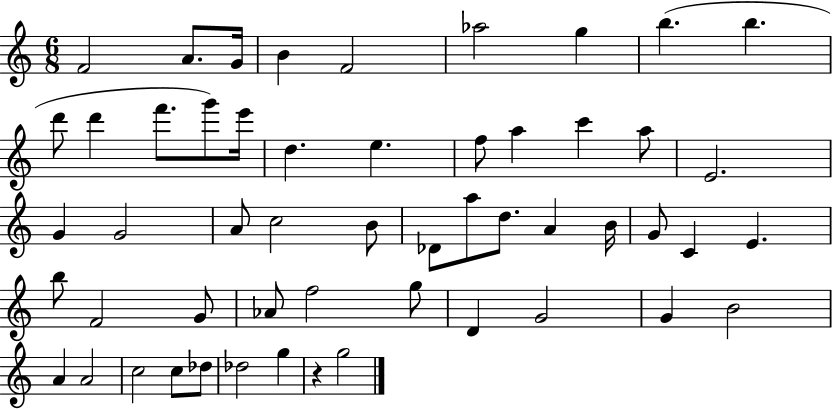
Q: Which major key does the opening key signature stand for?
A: C major